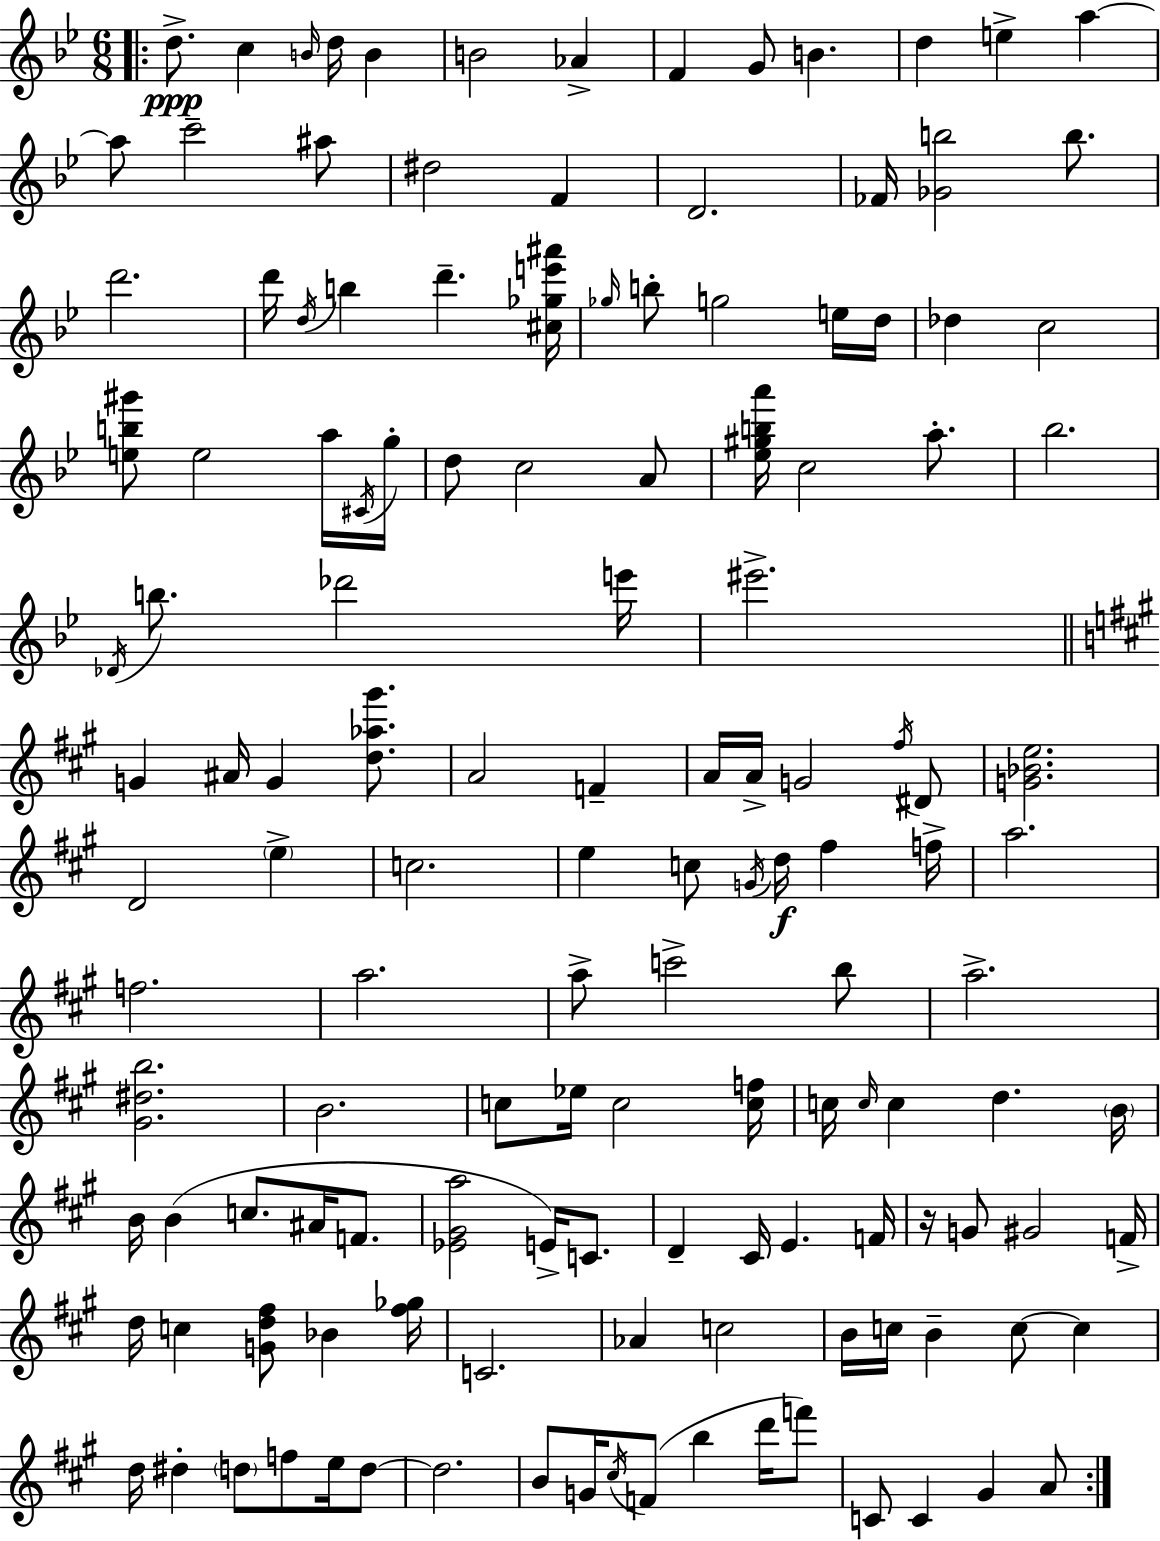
X:1
T:
M:6/8
L:1/8
K:Gm
|: !ppp!!accent!d3/2 c2 {=B/2} d/2 =B2 | =B4 !accent!_A2 | F2 G =B3 | d2 !accent!=e2 a2- |
a !tenuto!c'4 ^a | ^d4 F2 | D6 | _F/2 [_G=b]4 =b3/2 |
d'6 | d'/2 {/d/2} =b2 !tenuto!d'3 [^c_g=e'^a']/2 | {_g/2} .=b =g4 =e/2 d/2 | _d2 c4 |
[=e=b^g'] =e4 a/2 {/^C/2} .=g/2 | d c4 A | [e^g=ba']/2 c4 .a3/2 | b6 |
{/_D/2} =b3/2 _d'4 =e'/2 | !accent!^e'6 ||
K:A
=G2 ^A/2 =G2 [d_a^g']3/2 | A4 !tenuto!=F2 | A/2 !accent!A/2 =G4 {/f/2} ^D | [=G_Be]6 |
D4 !accent!e2 | =c6 | e2 =c {/=G/2} !f!d/2 f2 !accent!=f/2 | a6 |
=f6 | a6 | !accent!a !accent!=c'4 b | !accent!a6 |
[G^db]6 | B6 | =c _e/2 =c4 [=c=f]/2 | =c/2 {=c/2} =c2 d3 B/2 |
B/2 (B2 =c3/2 ^A/2 =F3/2 | [_EGa]4 !accent!=E/2) =C3/2 | !tenuto!D2 C/2 E3 =F/2 | z/2 =G ^G4 !accent!=F/2 |
d/2 =c2 [=Gdf] _B2 [f_g]/2 | =C6 | _A2 =c4 | B/2 =c/2 !tenuto!B2 =c- =c2 |
d/2 .^d2 =d =f e/2 =d- | d6 | B =G/2 {/c/2} (=F b2 d'/2 =f') | =C =C2 G2 A :|